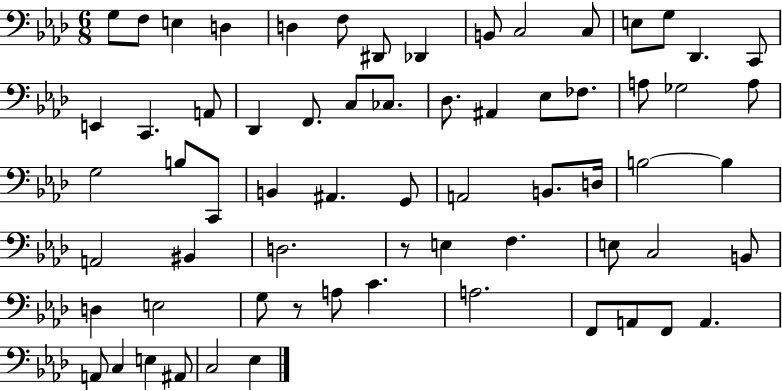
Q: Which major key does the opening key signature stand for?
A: Ab major